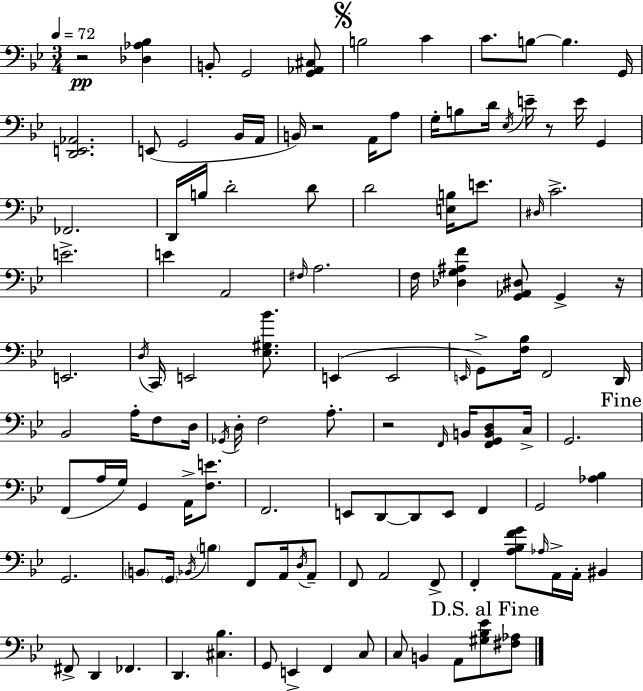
{
  \clef bass
  \numericTimeSignature
  \time 3/4
  \key bes \major
  \tempo 4 = 72
  r2\pp <des aes bes>4 | b,8-. g,2 <g, aes, cis>8 | \mark \markup { \musicglyph "scripts.segno" } b2 c'4 | c'8. b8~ b4. g,16 | \break <d, e, aes,>2. | e,8( g,2 bes,16 a,16 | b,16) r2 a,16 a8 | g16-. b8 d'16 \acciaccatura { ees16 } e'16-- r8 e'16 g,4 | \break fes,2. | d,16 b16 d'2-. d'8 | d'2 <e b>16 e'8. | \grace { dis16 } c'2.-> | \break e'2.-> | e'4 a,2 | \grace { fis16 } a2. | f16 <des g ais f'>4 <g, aes, dis>8 g,4-> r16 | \break e,2. | \acciaccatura { d16 } c,16 e,2 <ees gis bes'>8. | e,4( e,2 | \grace { e,16 }) g,8-> <f bes>16 f,2 d,16 | \break bes,2 a16-. f8 d16 | \acciaccatura { ges,16 } d16-. f2 a8.-. | r2 \grace { f,16 } b,16 <f, g, b, d>8 c16-> | g,2. | \break \once \override Score.RehearsalMark.break-visibility = #begin-of-line-invisible \once \override Score.RehearsalMark.self-alignment-X = #RIGHT \mark "Fine" f,8( a16 g16) g,4 a,16-> <f e'>8. | f,2. | e,8 d,8~ d,8 e,8 f,4 | g,2 <aes bes>4 | \break g,2. | \parenthesize b,8 \parenthesize g,16 \acciaccatura { bes,16 } \parenthesize b4 f,8 a,16 \acciaccatura { d16 } a,8-- | f,8 a,2 f,8-> | f,4-. <a bes f' g'>8 \grace { aes16 } a,16-> a,16-. bis,4 | \break fis,8-> d,4 fes,4. | d,4. <cis bes>4. | g,8 e,4-> f,4 c8 | c8 b,4 a,8 <gis bes ees'>8 <fis aes>8 | \break \once \override Score.RehearsalMark.break-visibility = #begin-of-line-invisible \once \override Score.RehearsalMark.self-alignment-X = #RIGHT \mark "D.S. al Fine" \bar "|."
}